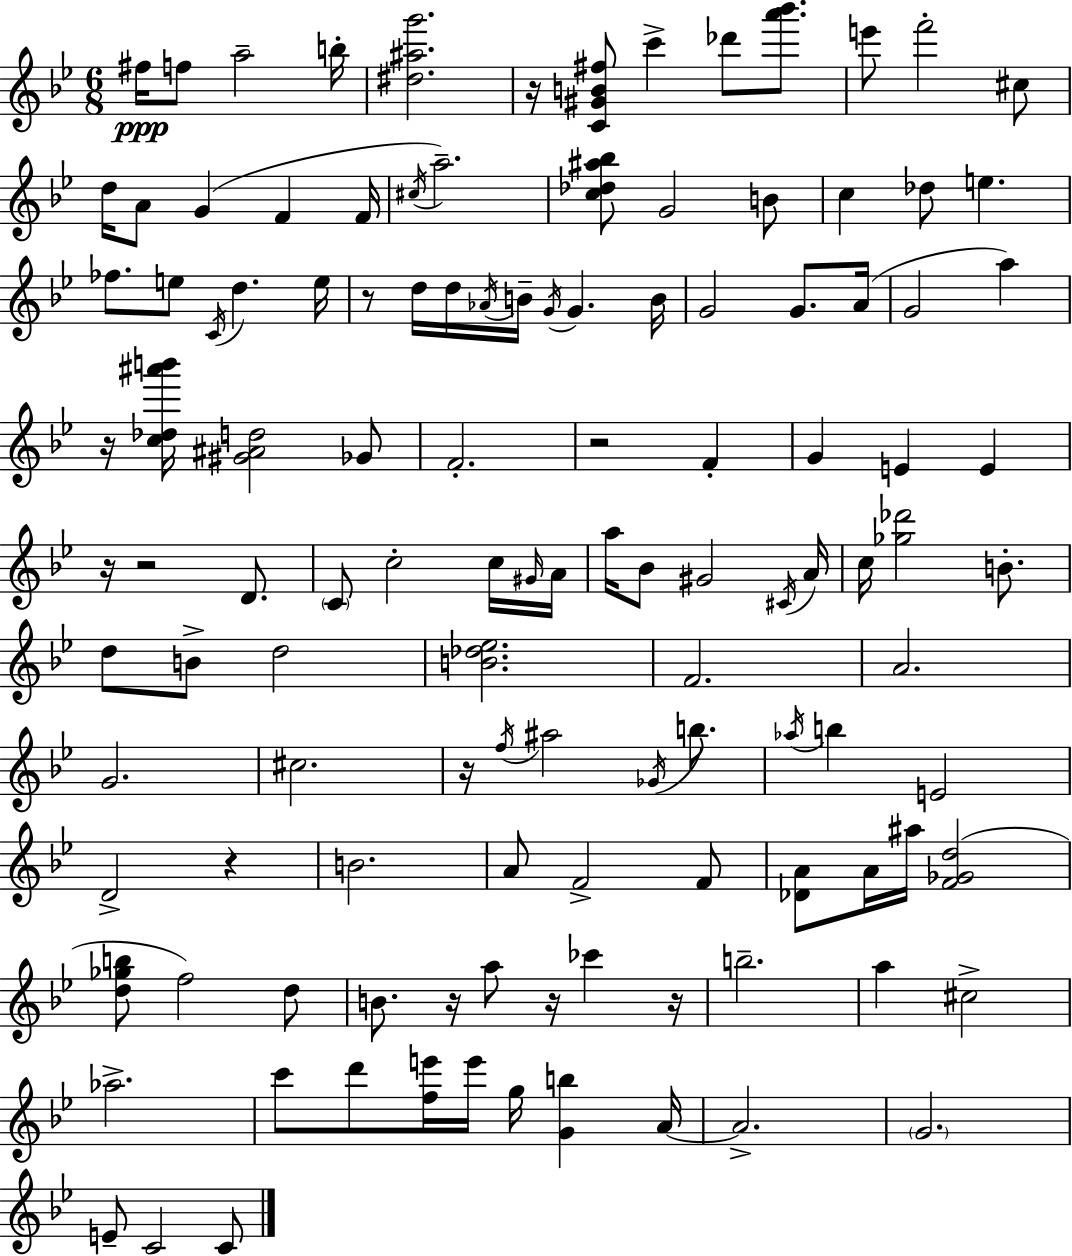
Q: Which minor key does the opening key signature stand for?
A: G minor